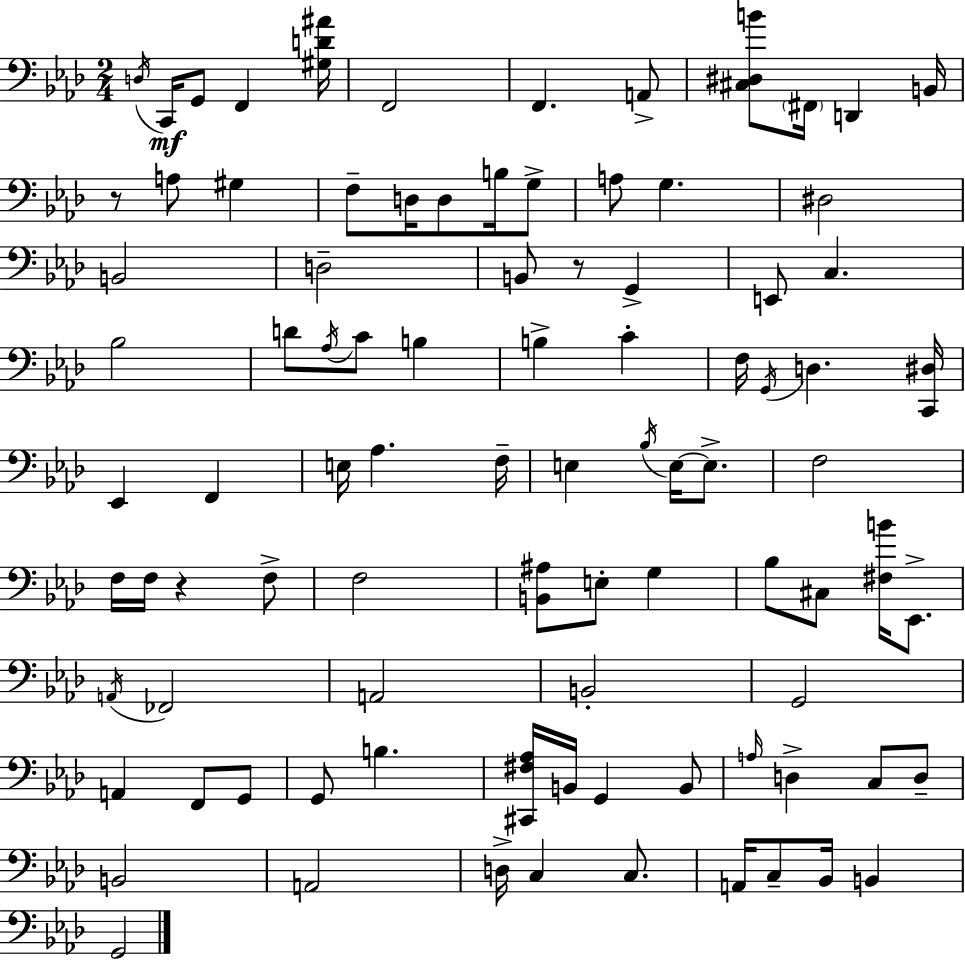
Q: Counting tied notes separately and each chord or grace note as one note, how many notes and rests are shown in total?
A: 91